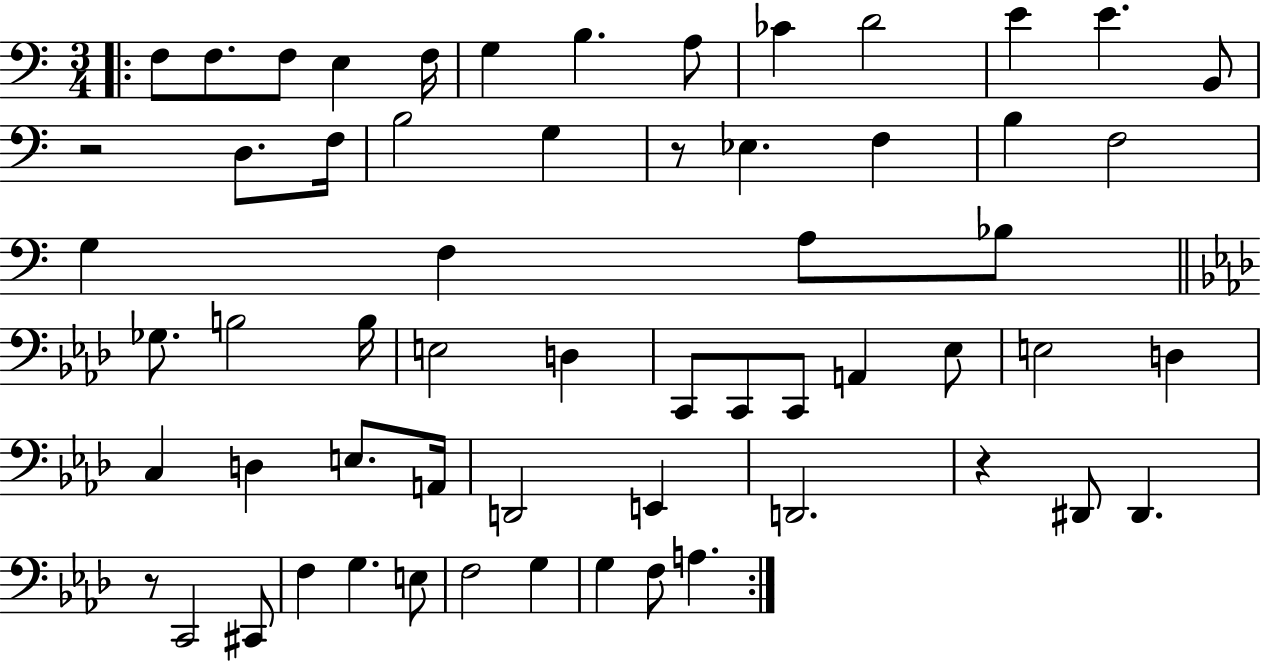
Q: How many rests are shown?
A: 4